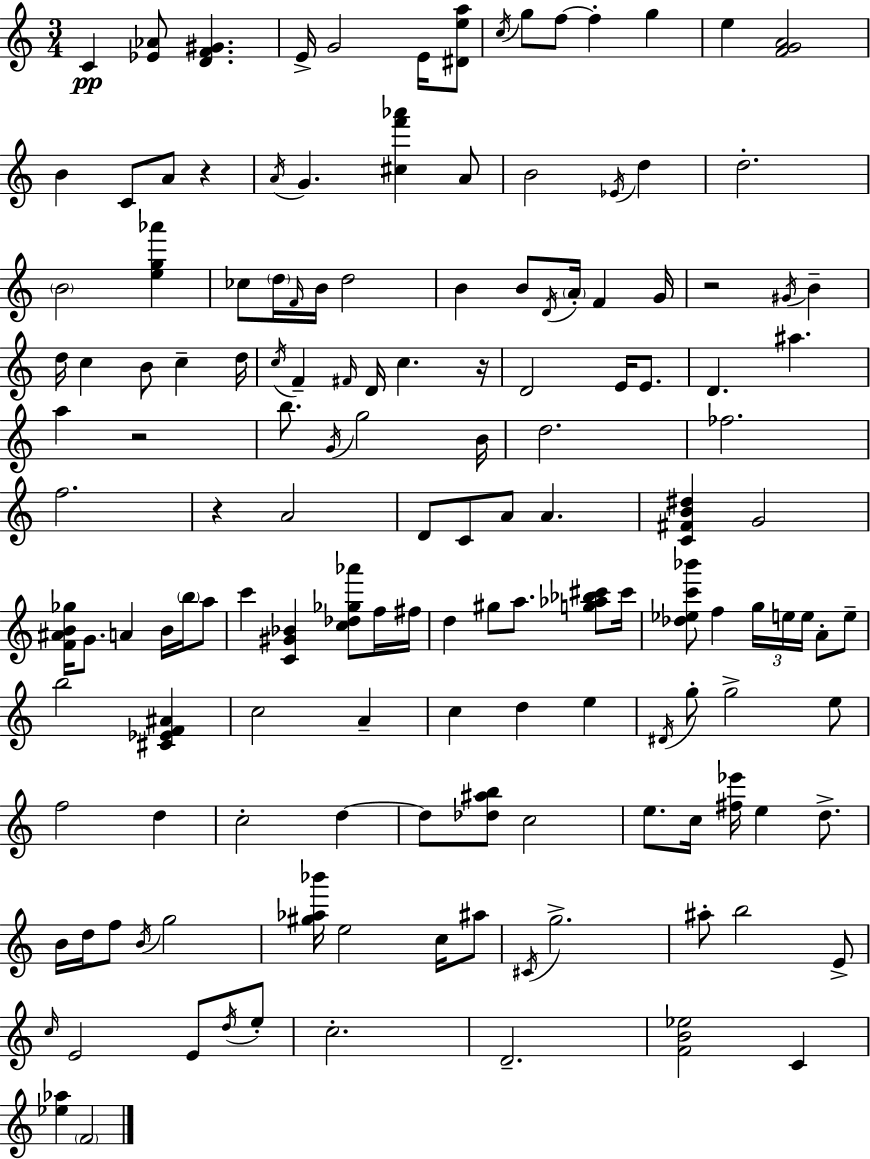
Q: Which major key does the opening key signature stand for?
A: C major